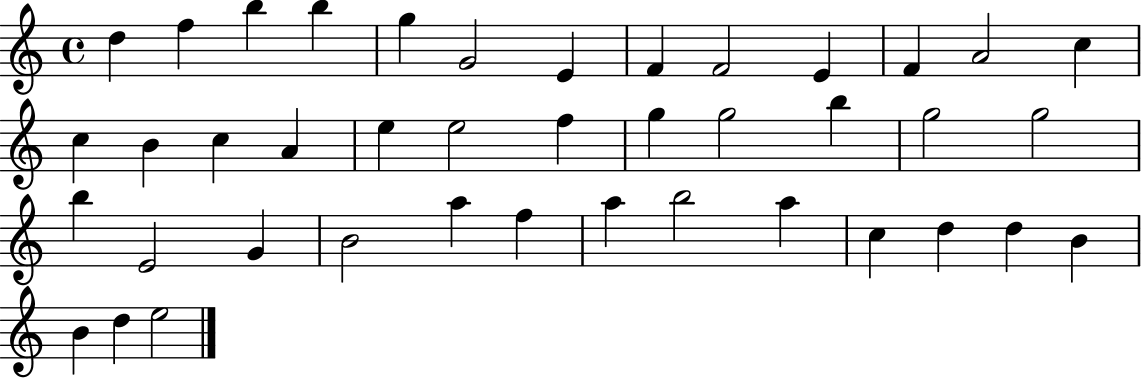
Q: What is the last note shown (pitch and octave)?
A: E5